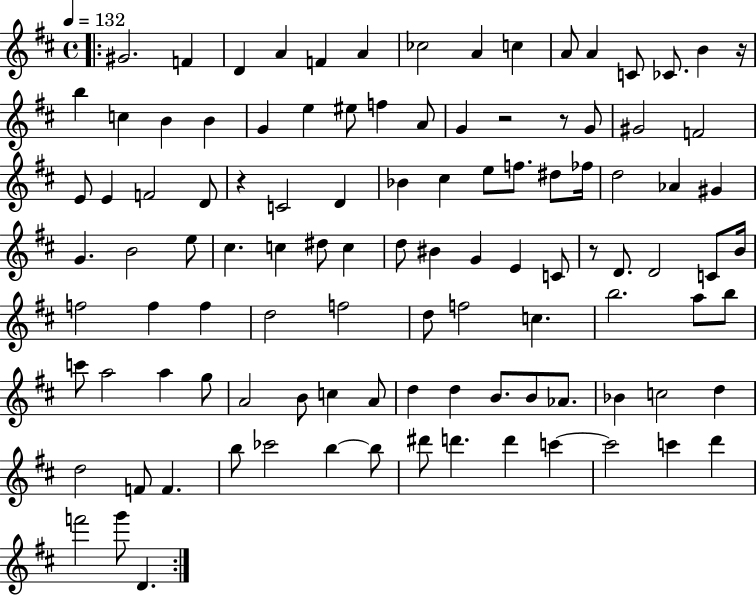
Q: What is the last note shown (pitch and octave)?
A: D4